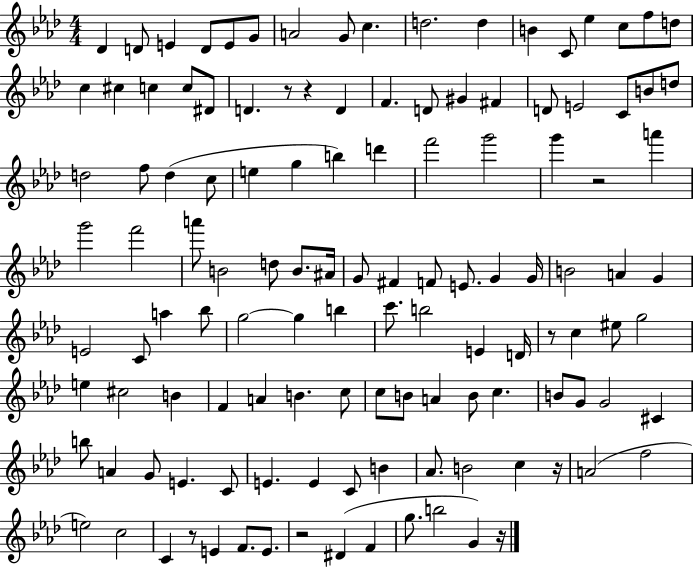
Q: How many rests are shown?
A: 8